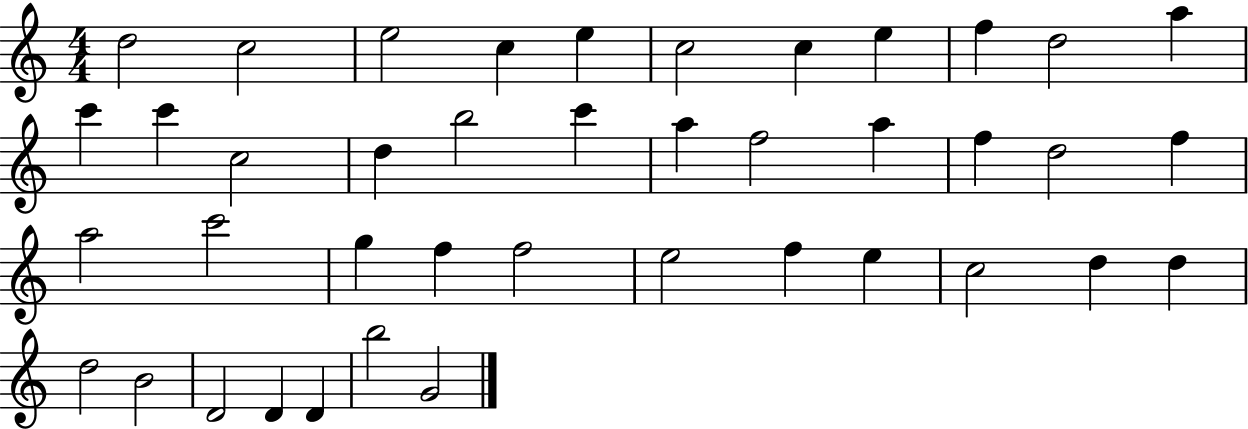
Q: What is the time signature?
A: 4/4